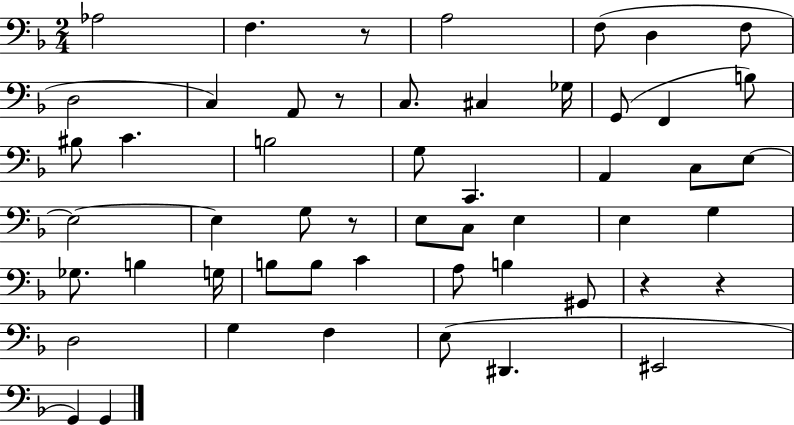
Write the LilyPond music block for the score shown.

{
  \clef bass
  \numericTimeSignature
  \time 2/4
  \key f \major
  aes2 | f4. r8 | a2 | f8( d4 f8 | \break d2 | c4) a,8 r8 | c8. cis4 ges16 | g,8( f,4 b8) | \break bis8 c'4. | b2 | g8 c,4. | a,4 c8 e8~ | \break e2~ | e4 g8 r8 | e8 c8 e4 | e4 g4 | \break ges8. b4 g16 | b8 b8 c'4 | a8 b4 gis,8 | r4 r4 | \break d2 | g4 f4 | e8( dis,4. | eis,2 | \break g,4) g,4 | \bar "|."
}